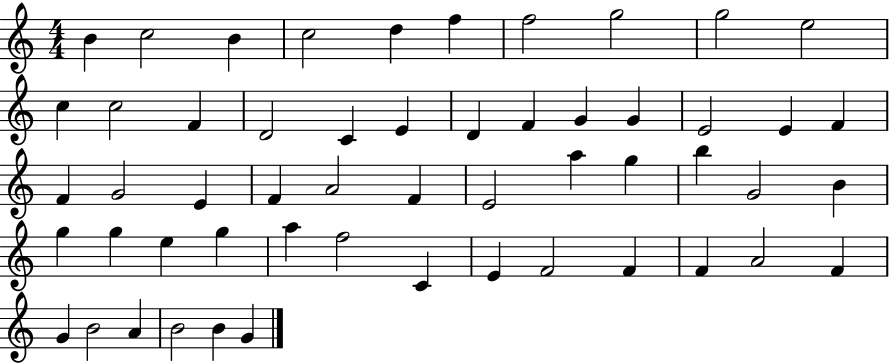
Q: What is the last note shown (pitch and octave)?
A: G4